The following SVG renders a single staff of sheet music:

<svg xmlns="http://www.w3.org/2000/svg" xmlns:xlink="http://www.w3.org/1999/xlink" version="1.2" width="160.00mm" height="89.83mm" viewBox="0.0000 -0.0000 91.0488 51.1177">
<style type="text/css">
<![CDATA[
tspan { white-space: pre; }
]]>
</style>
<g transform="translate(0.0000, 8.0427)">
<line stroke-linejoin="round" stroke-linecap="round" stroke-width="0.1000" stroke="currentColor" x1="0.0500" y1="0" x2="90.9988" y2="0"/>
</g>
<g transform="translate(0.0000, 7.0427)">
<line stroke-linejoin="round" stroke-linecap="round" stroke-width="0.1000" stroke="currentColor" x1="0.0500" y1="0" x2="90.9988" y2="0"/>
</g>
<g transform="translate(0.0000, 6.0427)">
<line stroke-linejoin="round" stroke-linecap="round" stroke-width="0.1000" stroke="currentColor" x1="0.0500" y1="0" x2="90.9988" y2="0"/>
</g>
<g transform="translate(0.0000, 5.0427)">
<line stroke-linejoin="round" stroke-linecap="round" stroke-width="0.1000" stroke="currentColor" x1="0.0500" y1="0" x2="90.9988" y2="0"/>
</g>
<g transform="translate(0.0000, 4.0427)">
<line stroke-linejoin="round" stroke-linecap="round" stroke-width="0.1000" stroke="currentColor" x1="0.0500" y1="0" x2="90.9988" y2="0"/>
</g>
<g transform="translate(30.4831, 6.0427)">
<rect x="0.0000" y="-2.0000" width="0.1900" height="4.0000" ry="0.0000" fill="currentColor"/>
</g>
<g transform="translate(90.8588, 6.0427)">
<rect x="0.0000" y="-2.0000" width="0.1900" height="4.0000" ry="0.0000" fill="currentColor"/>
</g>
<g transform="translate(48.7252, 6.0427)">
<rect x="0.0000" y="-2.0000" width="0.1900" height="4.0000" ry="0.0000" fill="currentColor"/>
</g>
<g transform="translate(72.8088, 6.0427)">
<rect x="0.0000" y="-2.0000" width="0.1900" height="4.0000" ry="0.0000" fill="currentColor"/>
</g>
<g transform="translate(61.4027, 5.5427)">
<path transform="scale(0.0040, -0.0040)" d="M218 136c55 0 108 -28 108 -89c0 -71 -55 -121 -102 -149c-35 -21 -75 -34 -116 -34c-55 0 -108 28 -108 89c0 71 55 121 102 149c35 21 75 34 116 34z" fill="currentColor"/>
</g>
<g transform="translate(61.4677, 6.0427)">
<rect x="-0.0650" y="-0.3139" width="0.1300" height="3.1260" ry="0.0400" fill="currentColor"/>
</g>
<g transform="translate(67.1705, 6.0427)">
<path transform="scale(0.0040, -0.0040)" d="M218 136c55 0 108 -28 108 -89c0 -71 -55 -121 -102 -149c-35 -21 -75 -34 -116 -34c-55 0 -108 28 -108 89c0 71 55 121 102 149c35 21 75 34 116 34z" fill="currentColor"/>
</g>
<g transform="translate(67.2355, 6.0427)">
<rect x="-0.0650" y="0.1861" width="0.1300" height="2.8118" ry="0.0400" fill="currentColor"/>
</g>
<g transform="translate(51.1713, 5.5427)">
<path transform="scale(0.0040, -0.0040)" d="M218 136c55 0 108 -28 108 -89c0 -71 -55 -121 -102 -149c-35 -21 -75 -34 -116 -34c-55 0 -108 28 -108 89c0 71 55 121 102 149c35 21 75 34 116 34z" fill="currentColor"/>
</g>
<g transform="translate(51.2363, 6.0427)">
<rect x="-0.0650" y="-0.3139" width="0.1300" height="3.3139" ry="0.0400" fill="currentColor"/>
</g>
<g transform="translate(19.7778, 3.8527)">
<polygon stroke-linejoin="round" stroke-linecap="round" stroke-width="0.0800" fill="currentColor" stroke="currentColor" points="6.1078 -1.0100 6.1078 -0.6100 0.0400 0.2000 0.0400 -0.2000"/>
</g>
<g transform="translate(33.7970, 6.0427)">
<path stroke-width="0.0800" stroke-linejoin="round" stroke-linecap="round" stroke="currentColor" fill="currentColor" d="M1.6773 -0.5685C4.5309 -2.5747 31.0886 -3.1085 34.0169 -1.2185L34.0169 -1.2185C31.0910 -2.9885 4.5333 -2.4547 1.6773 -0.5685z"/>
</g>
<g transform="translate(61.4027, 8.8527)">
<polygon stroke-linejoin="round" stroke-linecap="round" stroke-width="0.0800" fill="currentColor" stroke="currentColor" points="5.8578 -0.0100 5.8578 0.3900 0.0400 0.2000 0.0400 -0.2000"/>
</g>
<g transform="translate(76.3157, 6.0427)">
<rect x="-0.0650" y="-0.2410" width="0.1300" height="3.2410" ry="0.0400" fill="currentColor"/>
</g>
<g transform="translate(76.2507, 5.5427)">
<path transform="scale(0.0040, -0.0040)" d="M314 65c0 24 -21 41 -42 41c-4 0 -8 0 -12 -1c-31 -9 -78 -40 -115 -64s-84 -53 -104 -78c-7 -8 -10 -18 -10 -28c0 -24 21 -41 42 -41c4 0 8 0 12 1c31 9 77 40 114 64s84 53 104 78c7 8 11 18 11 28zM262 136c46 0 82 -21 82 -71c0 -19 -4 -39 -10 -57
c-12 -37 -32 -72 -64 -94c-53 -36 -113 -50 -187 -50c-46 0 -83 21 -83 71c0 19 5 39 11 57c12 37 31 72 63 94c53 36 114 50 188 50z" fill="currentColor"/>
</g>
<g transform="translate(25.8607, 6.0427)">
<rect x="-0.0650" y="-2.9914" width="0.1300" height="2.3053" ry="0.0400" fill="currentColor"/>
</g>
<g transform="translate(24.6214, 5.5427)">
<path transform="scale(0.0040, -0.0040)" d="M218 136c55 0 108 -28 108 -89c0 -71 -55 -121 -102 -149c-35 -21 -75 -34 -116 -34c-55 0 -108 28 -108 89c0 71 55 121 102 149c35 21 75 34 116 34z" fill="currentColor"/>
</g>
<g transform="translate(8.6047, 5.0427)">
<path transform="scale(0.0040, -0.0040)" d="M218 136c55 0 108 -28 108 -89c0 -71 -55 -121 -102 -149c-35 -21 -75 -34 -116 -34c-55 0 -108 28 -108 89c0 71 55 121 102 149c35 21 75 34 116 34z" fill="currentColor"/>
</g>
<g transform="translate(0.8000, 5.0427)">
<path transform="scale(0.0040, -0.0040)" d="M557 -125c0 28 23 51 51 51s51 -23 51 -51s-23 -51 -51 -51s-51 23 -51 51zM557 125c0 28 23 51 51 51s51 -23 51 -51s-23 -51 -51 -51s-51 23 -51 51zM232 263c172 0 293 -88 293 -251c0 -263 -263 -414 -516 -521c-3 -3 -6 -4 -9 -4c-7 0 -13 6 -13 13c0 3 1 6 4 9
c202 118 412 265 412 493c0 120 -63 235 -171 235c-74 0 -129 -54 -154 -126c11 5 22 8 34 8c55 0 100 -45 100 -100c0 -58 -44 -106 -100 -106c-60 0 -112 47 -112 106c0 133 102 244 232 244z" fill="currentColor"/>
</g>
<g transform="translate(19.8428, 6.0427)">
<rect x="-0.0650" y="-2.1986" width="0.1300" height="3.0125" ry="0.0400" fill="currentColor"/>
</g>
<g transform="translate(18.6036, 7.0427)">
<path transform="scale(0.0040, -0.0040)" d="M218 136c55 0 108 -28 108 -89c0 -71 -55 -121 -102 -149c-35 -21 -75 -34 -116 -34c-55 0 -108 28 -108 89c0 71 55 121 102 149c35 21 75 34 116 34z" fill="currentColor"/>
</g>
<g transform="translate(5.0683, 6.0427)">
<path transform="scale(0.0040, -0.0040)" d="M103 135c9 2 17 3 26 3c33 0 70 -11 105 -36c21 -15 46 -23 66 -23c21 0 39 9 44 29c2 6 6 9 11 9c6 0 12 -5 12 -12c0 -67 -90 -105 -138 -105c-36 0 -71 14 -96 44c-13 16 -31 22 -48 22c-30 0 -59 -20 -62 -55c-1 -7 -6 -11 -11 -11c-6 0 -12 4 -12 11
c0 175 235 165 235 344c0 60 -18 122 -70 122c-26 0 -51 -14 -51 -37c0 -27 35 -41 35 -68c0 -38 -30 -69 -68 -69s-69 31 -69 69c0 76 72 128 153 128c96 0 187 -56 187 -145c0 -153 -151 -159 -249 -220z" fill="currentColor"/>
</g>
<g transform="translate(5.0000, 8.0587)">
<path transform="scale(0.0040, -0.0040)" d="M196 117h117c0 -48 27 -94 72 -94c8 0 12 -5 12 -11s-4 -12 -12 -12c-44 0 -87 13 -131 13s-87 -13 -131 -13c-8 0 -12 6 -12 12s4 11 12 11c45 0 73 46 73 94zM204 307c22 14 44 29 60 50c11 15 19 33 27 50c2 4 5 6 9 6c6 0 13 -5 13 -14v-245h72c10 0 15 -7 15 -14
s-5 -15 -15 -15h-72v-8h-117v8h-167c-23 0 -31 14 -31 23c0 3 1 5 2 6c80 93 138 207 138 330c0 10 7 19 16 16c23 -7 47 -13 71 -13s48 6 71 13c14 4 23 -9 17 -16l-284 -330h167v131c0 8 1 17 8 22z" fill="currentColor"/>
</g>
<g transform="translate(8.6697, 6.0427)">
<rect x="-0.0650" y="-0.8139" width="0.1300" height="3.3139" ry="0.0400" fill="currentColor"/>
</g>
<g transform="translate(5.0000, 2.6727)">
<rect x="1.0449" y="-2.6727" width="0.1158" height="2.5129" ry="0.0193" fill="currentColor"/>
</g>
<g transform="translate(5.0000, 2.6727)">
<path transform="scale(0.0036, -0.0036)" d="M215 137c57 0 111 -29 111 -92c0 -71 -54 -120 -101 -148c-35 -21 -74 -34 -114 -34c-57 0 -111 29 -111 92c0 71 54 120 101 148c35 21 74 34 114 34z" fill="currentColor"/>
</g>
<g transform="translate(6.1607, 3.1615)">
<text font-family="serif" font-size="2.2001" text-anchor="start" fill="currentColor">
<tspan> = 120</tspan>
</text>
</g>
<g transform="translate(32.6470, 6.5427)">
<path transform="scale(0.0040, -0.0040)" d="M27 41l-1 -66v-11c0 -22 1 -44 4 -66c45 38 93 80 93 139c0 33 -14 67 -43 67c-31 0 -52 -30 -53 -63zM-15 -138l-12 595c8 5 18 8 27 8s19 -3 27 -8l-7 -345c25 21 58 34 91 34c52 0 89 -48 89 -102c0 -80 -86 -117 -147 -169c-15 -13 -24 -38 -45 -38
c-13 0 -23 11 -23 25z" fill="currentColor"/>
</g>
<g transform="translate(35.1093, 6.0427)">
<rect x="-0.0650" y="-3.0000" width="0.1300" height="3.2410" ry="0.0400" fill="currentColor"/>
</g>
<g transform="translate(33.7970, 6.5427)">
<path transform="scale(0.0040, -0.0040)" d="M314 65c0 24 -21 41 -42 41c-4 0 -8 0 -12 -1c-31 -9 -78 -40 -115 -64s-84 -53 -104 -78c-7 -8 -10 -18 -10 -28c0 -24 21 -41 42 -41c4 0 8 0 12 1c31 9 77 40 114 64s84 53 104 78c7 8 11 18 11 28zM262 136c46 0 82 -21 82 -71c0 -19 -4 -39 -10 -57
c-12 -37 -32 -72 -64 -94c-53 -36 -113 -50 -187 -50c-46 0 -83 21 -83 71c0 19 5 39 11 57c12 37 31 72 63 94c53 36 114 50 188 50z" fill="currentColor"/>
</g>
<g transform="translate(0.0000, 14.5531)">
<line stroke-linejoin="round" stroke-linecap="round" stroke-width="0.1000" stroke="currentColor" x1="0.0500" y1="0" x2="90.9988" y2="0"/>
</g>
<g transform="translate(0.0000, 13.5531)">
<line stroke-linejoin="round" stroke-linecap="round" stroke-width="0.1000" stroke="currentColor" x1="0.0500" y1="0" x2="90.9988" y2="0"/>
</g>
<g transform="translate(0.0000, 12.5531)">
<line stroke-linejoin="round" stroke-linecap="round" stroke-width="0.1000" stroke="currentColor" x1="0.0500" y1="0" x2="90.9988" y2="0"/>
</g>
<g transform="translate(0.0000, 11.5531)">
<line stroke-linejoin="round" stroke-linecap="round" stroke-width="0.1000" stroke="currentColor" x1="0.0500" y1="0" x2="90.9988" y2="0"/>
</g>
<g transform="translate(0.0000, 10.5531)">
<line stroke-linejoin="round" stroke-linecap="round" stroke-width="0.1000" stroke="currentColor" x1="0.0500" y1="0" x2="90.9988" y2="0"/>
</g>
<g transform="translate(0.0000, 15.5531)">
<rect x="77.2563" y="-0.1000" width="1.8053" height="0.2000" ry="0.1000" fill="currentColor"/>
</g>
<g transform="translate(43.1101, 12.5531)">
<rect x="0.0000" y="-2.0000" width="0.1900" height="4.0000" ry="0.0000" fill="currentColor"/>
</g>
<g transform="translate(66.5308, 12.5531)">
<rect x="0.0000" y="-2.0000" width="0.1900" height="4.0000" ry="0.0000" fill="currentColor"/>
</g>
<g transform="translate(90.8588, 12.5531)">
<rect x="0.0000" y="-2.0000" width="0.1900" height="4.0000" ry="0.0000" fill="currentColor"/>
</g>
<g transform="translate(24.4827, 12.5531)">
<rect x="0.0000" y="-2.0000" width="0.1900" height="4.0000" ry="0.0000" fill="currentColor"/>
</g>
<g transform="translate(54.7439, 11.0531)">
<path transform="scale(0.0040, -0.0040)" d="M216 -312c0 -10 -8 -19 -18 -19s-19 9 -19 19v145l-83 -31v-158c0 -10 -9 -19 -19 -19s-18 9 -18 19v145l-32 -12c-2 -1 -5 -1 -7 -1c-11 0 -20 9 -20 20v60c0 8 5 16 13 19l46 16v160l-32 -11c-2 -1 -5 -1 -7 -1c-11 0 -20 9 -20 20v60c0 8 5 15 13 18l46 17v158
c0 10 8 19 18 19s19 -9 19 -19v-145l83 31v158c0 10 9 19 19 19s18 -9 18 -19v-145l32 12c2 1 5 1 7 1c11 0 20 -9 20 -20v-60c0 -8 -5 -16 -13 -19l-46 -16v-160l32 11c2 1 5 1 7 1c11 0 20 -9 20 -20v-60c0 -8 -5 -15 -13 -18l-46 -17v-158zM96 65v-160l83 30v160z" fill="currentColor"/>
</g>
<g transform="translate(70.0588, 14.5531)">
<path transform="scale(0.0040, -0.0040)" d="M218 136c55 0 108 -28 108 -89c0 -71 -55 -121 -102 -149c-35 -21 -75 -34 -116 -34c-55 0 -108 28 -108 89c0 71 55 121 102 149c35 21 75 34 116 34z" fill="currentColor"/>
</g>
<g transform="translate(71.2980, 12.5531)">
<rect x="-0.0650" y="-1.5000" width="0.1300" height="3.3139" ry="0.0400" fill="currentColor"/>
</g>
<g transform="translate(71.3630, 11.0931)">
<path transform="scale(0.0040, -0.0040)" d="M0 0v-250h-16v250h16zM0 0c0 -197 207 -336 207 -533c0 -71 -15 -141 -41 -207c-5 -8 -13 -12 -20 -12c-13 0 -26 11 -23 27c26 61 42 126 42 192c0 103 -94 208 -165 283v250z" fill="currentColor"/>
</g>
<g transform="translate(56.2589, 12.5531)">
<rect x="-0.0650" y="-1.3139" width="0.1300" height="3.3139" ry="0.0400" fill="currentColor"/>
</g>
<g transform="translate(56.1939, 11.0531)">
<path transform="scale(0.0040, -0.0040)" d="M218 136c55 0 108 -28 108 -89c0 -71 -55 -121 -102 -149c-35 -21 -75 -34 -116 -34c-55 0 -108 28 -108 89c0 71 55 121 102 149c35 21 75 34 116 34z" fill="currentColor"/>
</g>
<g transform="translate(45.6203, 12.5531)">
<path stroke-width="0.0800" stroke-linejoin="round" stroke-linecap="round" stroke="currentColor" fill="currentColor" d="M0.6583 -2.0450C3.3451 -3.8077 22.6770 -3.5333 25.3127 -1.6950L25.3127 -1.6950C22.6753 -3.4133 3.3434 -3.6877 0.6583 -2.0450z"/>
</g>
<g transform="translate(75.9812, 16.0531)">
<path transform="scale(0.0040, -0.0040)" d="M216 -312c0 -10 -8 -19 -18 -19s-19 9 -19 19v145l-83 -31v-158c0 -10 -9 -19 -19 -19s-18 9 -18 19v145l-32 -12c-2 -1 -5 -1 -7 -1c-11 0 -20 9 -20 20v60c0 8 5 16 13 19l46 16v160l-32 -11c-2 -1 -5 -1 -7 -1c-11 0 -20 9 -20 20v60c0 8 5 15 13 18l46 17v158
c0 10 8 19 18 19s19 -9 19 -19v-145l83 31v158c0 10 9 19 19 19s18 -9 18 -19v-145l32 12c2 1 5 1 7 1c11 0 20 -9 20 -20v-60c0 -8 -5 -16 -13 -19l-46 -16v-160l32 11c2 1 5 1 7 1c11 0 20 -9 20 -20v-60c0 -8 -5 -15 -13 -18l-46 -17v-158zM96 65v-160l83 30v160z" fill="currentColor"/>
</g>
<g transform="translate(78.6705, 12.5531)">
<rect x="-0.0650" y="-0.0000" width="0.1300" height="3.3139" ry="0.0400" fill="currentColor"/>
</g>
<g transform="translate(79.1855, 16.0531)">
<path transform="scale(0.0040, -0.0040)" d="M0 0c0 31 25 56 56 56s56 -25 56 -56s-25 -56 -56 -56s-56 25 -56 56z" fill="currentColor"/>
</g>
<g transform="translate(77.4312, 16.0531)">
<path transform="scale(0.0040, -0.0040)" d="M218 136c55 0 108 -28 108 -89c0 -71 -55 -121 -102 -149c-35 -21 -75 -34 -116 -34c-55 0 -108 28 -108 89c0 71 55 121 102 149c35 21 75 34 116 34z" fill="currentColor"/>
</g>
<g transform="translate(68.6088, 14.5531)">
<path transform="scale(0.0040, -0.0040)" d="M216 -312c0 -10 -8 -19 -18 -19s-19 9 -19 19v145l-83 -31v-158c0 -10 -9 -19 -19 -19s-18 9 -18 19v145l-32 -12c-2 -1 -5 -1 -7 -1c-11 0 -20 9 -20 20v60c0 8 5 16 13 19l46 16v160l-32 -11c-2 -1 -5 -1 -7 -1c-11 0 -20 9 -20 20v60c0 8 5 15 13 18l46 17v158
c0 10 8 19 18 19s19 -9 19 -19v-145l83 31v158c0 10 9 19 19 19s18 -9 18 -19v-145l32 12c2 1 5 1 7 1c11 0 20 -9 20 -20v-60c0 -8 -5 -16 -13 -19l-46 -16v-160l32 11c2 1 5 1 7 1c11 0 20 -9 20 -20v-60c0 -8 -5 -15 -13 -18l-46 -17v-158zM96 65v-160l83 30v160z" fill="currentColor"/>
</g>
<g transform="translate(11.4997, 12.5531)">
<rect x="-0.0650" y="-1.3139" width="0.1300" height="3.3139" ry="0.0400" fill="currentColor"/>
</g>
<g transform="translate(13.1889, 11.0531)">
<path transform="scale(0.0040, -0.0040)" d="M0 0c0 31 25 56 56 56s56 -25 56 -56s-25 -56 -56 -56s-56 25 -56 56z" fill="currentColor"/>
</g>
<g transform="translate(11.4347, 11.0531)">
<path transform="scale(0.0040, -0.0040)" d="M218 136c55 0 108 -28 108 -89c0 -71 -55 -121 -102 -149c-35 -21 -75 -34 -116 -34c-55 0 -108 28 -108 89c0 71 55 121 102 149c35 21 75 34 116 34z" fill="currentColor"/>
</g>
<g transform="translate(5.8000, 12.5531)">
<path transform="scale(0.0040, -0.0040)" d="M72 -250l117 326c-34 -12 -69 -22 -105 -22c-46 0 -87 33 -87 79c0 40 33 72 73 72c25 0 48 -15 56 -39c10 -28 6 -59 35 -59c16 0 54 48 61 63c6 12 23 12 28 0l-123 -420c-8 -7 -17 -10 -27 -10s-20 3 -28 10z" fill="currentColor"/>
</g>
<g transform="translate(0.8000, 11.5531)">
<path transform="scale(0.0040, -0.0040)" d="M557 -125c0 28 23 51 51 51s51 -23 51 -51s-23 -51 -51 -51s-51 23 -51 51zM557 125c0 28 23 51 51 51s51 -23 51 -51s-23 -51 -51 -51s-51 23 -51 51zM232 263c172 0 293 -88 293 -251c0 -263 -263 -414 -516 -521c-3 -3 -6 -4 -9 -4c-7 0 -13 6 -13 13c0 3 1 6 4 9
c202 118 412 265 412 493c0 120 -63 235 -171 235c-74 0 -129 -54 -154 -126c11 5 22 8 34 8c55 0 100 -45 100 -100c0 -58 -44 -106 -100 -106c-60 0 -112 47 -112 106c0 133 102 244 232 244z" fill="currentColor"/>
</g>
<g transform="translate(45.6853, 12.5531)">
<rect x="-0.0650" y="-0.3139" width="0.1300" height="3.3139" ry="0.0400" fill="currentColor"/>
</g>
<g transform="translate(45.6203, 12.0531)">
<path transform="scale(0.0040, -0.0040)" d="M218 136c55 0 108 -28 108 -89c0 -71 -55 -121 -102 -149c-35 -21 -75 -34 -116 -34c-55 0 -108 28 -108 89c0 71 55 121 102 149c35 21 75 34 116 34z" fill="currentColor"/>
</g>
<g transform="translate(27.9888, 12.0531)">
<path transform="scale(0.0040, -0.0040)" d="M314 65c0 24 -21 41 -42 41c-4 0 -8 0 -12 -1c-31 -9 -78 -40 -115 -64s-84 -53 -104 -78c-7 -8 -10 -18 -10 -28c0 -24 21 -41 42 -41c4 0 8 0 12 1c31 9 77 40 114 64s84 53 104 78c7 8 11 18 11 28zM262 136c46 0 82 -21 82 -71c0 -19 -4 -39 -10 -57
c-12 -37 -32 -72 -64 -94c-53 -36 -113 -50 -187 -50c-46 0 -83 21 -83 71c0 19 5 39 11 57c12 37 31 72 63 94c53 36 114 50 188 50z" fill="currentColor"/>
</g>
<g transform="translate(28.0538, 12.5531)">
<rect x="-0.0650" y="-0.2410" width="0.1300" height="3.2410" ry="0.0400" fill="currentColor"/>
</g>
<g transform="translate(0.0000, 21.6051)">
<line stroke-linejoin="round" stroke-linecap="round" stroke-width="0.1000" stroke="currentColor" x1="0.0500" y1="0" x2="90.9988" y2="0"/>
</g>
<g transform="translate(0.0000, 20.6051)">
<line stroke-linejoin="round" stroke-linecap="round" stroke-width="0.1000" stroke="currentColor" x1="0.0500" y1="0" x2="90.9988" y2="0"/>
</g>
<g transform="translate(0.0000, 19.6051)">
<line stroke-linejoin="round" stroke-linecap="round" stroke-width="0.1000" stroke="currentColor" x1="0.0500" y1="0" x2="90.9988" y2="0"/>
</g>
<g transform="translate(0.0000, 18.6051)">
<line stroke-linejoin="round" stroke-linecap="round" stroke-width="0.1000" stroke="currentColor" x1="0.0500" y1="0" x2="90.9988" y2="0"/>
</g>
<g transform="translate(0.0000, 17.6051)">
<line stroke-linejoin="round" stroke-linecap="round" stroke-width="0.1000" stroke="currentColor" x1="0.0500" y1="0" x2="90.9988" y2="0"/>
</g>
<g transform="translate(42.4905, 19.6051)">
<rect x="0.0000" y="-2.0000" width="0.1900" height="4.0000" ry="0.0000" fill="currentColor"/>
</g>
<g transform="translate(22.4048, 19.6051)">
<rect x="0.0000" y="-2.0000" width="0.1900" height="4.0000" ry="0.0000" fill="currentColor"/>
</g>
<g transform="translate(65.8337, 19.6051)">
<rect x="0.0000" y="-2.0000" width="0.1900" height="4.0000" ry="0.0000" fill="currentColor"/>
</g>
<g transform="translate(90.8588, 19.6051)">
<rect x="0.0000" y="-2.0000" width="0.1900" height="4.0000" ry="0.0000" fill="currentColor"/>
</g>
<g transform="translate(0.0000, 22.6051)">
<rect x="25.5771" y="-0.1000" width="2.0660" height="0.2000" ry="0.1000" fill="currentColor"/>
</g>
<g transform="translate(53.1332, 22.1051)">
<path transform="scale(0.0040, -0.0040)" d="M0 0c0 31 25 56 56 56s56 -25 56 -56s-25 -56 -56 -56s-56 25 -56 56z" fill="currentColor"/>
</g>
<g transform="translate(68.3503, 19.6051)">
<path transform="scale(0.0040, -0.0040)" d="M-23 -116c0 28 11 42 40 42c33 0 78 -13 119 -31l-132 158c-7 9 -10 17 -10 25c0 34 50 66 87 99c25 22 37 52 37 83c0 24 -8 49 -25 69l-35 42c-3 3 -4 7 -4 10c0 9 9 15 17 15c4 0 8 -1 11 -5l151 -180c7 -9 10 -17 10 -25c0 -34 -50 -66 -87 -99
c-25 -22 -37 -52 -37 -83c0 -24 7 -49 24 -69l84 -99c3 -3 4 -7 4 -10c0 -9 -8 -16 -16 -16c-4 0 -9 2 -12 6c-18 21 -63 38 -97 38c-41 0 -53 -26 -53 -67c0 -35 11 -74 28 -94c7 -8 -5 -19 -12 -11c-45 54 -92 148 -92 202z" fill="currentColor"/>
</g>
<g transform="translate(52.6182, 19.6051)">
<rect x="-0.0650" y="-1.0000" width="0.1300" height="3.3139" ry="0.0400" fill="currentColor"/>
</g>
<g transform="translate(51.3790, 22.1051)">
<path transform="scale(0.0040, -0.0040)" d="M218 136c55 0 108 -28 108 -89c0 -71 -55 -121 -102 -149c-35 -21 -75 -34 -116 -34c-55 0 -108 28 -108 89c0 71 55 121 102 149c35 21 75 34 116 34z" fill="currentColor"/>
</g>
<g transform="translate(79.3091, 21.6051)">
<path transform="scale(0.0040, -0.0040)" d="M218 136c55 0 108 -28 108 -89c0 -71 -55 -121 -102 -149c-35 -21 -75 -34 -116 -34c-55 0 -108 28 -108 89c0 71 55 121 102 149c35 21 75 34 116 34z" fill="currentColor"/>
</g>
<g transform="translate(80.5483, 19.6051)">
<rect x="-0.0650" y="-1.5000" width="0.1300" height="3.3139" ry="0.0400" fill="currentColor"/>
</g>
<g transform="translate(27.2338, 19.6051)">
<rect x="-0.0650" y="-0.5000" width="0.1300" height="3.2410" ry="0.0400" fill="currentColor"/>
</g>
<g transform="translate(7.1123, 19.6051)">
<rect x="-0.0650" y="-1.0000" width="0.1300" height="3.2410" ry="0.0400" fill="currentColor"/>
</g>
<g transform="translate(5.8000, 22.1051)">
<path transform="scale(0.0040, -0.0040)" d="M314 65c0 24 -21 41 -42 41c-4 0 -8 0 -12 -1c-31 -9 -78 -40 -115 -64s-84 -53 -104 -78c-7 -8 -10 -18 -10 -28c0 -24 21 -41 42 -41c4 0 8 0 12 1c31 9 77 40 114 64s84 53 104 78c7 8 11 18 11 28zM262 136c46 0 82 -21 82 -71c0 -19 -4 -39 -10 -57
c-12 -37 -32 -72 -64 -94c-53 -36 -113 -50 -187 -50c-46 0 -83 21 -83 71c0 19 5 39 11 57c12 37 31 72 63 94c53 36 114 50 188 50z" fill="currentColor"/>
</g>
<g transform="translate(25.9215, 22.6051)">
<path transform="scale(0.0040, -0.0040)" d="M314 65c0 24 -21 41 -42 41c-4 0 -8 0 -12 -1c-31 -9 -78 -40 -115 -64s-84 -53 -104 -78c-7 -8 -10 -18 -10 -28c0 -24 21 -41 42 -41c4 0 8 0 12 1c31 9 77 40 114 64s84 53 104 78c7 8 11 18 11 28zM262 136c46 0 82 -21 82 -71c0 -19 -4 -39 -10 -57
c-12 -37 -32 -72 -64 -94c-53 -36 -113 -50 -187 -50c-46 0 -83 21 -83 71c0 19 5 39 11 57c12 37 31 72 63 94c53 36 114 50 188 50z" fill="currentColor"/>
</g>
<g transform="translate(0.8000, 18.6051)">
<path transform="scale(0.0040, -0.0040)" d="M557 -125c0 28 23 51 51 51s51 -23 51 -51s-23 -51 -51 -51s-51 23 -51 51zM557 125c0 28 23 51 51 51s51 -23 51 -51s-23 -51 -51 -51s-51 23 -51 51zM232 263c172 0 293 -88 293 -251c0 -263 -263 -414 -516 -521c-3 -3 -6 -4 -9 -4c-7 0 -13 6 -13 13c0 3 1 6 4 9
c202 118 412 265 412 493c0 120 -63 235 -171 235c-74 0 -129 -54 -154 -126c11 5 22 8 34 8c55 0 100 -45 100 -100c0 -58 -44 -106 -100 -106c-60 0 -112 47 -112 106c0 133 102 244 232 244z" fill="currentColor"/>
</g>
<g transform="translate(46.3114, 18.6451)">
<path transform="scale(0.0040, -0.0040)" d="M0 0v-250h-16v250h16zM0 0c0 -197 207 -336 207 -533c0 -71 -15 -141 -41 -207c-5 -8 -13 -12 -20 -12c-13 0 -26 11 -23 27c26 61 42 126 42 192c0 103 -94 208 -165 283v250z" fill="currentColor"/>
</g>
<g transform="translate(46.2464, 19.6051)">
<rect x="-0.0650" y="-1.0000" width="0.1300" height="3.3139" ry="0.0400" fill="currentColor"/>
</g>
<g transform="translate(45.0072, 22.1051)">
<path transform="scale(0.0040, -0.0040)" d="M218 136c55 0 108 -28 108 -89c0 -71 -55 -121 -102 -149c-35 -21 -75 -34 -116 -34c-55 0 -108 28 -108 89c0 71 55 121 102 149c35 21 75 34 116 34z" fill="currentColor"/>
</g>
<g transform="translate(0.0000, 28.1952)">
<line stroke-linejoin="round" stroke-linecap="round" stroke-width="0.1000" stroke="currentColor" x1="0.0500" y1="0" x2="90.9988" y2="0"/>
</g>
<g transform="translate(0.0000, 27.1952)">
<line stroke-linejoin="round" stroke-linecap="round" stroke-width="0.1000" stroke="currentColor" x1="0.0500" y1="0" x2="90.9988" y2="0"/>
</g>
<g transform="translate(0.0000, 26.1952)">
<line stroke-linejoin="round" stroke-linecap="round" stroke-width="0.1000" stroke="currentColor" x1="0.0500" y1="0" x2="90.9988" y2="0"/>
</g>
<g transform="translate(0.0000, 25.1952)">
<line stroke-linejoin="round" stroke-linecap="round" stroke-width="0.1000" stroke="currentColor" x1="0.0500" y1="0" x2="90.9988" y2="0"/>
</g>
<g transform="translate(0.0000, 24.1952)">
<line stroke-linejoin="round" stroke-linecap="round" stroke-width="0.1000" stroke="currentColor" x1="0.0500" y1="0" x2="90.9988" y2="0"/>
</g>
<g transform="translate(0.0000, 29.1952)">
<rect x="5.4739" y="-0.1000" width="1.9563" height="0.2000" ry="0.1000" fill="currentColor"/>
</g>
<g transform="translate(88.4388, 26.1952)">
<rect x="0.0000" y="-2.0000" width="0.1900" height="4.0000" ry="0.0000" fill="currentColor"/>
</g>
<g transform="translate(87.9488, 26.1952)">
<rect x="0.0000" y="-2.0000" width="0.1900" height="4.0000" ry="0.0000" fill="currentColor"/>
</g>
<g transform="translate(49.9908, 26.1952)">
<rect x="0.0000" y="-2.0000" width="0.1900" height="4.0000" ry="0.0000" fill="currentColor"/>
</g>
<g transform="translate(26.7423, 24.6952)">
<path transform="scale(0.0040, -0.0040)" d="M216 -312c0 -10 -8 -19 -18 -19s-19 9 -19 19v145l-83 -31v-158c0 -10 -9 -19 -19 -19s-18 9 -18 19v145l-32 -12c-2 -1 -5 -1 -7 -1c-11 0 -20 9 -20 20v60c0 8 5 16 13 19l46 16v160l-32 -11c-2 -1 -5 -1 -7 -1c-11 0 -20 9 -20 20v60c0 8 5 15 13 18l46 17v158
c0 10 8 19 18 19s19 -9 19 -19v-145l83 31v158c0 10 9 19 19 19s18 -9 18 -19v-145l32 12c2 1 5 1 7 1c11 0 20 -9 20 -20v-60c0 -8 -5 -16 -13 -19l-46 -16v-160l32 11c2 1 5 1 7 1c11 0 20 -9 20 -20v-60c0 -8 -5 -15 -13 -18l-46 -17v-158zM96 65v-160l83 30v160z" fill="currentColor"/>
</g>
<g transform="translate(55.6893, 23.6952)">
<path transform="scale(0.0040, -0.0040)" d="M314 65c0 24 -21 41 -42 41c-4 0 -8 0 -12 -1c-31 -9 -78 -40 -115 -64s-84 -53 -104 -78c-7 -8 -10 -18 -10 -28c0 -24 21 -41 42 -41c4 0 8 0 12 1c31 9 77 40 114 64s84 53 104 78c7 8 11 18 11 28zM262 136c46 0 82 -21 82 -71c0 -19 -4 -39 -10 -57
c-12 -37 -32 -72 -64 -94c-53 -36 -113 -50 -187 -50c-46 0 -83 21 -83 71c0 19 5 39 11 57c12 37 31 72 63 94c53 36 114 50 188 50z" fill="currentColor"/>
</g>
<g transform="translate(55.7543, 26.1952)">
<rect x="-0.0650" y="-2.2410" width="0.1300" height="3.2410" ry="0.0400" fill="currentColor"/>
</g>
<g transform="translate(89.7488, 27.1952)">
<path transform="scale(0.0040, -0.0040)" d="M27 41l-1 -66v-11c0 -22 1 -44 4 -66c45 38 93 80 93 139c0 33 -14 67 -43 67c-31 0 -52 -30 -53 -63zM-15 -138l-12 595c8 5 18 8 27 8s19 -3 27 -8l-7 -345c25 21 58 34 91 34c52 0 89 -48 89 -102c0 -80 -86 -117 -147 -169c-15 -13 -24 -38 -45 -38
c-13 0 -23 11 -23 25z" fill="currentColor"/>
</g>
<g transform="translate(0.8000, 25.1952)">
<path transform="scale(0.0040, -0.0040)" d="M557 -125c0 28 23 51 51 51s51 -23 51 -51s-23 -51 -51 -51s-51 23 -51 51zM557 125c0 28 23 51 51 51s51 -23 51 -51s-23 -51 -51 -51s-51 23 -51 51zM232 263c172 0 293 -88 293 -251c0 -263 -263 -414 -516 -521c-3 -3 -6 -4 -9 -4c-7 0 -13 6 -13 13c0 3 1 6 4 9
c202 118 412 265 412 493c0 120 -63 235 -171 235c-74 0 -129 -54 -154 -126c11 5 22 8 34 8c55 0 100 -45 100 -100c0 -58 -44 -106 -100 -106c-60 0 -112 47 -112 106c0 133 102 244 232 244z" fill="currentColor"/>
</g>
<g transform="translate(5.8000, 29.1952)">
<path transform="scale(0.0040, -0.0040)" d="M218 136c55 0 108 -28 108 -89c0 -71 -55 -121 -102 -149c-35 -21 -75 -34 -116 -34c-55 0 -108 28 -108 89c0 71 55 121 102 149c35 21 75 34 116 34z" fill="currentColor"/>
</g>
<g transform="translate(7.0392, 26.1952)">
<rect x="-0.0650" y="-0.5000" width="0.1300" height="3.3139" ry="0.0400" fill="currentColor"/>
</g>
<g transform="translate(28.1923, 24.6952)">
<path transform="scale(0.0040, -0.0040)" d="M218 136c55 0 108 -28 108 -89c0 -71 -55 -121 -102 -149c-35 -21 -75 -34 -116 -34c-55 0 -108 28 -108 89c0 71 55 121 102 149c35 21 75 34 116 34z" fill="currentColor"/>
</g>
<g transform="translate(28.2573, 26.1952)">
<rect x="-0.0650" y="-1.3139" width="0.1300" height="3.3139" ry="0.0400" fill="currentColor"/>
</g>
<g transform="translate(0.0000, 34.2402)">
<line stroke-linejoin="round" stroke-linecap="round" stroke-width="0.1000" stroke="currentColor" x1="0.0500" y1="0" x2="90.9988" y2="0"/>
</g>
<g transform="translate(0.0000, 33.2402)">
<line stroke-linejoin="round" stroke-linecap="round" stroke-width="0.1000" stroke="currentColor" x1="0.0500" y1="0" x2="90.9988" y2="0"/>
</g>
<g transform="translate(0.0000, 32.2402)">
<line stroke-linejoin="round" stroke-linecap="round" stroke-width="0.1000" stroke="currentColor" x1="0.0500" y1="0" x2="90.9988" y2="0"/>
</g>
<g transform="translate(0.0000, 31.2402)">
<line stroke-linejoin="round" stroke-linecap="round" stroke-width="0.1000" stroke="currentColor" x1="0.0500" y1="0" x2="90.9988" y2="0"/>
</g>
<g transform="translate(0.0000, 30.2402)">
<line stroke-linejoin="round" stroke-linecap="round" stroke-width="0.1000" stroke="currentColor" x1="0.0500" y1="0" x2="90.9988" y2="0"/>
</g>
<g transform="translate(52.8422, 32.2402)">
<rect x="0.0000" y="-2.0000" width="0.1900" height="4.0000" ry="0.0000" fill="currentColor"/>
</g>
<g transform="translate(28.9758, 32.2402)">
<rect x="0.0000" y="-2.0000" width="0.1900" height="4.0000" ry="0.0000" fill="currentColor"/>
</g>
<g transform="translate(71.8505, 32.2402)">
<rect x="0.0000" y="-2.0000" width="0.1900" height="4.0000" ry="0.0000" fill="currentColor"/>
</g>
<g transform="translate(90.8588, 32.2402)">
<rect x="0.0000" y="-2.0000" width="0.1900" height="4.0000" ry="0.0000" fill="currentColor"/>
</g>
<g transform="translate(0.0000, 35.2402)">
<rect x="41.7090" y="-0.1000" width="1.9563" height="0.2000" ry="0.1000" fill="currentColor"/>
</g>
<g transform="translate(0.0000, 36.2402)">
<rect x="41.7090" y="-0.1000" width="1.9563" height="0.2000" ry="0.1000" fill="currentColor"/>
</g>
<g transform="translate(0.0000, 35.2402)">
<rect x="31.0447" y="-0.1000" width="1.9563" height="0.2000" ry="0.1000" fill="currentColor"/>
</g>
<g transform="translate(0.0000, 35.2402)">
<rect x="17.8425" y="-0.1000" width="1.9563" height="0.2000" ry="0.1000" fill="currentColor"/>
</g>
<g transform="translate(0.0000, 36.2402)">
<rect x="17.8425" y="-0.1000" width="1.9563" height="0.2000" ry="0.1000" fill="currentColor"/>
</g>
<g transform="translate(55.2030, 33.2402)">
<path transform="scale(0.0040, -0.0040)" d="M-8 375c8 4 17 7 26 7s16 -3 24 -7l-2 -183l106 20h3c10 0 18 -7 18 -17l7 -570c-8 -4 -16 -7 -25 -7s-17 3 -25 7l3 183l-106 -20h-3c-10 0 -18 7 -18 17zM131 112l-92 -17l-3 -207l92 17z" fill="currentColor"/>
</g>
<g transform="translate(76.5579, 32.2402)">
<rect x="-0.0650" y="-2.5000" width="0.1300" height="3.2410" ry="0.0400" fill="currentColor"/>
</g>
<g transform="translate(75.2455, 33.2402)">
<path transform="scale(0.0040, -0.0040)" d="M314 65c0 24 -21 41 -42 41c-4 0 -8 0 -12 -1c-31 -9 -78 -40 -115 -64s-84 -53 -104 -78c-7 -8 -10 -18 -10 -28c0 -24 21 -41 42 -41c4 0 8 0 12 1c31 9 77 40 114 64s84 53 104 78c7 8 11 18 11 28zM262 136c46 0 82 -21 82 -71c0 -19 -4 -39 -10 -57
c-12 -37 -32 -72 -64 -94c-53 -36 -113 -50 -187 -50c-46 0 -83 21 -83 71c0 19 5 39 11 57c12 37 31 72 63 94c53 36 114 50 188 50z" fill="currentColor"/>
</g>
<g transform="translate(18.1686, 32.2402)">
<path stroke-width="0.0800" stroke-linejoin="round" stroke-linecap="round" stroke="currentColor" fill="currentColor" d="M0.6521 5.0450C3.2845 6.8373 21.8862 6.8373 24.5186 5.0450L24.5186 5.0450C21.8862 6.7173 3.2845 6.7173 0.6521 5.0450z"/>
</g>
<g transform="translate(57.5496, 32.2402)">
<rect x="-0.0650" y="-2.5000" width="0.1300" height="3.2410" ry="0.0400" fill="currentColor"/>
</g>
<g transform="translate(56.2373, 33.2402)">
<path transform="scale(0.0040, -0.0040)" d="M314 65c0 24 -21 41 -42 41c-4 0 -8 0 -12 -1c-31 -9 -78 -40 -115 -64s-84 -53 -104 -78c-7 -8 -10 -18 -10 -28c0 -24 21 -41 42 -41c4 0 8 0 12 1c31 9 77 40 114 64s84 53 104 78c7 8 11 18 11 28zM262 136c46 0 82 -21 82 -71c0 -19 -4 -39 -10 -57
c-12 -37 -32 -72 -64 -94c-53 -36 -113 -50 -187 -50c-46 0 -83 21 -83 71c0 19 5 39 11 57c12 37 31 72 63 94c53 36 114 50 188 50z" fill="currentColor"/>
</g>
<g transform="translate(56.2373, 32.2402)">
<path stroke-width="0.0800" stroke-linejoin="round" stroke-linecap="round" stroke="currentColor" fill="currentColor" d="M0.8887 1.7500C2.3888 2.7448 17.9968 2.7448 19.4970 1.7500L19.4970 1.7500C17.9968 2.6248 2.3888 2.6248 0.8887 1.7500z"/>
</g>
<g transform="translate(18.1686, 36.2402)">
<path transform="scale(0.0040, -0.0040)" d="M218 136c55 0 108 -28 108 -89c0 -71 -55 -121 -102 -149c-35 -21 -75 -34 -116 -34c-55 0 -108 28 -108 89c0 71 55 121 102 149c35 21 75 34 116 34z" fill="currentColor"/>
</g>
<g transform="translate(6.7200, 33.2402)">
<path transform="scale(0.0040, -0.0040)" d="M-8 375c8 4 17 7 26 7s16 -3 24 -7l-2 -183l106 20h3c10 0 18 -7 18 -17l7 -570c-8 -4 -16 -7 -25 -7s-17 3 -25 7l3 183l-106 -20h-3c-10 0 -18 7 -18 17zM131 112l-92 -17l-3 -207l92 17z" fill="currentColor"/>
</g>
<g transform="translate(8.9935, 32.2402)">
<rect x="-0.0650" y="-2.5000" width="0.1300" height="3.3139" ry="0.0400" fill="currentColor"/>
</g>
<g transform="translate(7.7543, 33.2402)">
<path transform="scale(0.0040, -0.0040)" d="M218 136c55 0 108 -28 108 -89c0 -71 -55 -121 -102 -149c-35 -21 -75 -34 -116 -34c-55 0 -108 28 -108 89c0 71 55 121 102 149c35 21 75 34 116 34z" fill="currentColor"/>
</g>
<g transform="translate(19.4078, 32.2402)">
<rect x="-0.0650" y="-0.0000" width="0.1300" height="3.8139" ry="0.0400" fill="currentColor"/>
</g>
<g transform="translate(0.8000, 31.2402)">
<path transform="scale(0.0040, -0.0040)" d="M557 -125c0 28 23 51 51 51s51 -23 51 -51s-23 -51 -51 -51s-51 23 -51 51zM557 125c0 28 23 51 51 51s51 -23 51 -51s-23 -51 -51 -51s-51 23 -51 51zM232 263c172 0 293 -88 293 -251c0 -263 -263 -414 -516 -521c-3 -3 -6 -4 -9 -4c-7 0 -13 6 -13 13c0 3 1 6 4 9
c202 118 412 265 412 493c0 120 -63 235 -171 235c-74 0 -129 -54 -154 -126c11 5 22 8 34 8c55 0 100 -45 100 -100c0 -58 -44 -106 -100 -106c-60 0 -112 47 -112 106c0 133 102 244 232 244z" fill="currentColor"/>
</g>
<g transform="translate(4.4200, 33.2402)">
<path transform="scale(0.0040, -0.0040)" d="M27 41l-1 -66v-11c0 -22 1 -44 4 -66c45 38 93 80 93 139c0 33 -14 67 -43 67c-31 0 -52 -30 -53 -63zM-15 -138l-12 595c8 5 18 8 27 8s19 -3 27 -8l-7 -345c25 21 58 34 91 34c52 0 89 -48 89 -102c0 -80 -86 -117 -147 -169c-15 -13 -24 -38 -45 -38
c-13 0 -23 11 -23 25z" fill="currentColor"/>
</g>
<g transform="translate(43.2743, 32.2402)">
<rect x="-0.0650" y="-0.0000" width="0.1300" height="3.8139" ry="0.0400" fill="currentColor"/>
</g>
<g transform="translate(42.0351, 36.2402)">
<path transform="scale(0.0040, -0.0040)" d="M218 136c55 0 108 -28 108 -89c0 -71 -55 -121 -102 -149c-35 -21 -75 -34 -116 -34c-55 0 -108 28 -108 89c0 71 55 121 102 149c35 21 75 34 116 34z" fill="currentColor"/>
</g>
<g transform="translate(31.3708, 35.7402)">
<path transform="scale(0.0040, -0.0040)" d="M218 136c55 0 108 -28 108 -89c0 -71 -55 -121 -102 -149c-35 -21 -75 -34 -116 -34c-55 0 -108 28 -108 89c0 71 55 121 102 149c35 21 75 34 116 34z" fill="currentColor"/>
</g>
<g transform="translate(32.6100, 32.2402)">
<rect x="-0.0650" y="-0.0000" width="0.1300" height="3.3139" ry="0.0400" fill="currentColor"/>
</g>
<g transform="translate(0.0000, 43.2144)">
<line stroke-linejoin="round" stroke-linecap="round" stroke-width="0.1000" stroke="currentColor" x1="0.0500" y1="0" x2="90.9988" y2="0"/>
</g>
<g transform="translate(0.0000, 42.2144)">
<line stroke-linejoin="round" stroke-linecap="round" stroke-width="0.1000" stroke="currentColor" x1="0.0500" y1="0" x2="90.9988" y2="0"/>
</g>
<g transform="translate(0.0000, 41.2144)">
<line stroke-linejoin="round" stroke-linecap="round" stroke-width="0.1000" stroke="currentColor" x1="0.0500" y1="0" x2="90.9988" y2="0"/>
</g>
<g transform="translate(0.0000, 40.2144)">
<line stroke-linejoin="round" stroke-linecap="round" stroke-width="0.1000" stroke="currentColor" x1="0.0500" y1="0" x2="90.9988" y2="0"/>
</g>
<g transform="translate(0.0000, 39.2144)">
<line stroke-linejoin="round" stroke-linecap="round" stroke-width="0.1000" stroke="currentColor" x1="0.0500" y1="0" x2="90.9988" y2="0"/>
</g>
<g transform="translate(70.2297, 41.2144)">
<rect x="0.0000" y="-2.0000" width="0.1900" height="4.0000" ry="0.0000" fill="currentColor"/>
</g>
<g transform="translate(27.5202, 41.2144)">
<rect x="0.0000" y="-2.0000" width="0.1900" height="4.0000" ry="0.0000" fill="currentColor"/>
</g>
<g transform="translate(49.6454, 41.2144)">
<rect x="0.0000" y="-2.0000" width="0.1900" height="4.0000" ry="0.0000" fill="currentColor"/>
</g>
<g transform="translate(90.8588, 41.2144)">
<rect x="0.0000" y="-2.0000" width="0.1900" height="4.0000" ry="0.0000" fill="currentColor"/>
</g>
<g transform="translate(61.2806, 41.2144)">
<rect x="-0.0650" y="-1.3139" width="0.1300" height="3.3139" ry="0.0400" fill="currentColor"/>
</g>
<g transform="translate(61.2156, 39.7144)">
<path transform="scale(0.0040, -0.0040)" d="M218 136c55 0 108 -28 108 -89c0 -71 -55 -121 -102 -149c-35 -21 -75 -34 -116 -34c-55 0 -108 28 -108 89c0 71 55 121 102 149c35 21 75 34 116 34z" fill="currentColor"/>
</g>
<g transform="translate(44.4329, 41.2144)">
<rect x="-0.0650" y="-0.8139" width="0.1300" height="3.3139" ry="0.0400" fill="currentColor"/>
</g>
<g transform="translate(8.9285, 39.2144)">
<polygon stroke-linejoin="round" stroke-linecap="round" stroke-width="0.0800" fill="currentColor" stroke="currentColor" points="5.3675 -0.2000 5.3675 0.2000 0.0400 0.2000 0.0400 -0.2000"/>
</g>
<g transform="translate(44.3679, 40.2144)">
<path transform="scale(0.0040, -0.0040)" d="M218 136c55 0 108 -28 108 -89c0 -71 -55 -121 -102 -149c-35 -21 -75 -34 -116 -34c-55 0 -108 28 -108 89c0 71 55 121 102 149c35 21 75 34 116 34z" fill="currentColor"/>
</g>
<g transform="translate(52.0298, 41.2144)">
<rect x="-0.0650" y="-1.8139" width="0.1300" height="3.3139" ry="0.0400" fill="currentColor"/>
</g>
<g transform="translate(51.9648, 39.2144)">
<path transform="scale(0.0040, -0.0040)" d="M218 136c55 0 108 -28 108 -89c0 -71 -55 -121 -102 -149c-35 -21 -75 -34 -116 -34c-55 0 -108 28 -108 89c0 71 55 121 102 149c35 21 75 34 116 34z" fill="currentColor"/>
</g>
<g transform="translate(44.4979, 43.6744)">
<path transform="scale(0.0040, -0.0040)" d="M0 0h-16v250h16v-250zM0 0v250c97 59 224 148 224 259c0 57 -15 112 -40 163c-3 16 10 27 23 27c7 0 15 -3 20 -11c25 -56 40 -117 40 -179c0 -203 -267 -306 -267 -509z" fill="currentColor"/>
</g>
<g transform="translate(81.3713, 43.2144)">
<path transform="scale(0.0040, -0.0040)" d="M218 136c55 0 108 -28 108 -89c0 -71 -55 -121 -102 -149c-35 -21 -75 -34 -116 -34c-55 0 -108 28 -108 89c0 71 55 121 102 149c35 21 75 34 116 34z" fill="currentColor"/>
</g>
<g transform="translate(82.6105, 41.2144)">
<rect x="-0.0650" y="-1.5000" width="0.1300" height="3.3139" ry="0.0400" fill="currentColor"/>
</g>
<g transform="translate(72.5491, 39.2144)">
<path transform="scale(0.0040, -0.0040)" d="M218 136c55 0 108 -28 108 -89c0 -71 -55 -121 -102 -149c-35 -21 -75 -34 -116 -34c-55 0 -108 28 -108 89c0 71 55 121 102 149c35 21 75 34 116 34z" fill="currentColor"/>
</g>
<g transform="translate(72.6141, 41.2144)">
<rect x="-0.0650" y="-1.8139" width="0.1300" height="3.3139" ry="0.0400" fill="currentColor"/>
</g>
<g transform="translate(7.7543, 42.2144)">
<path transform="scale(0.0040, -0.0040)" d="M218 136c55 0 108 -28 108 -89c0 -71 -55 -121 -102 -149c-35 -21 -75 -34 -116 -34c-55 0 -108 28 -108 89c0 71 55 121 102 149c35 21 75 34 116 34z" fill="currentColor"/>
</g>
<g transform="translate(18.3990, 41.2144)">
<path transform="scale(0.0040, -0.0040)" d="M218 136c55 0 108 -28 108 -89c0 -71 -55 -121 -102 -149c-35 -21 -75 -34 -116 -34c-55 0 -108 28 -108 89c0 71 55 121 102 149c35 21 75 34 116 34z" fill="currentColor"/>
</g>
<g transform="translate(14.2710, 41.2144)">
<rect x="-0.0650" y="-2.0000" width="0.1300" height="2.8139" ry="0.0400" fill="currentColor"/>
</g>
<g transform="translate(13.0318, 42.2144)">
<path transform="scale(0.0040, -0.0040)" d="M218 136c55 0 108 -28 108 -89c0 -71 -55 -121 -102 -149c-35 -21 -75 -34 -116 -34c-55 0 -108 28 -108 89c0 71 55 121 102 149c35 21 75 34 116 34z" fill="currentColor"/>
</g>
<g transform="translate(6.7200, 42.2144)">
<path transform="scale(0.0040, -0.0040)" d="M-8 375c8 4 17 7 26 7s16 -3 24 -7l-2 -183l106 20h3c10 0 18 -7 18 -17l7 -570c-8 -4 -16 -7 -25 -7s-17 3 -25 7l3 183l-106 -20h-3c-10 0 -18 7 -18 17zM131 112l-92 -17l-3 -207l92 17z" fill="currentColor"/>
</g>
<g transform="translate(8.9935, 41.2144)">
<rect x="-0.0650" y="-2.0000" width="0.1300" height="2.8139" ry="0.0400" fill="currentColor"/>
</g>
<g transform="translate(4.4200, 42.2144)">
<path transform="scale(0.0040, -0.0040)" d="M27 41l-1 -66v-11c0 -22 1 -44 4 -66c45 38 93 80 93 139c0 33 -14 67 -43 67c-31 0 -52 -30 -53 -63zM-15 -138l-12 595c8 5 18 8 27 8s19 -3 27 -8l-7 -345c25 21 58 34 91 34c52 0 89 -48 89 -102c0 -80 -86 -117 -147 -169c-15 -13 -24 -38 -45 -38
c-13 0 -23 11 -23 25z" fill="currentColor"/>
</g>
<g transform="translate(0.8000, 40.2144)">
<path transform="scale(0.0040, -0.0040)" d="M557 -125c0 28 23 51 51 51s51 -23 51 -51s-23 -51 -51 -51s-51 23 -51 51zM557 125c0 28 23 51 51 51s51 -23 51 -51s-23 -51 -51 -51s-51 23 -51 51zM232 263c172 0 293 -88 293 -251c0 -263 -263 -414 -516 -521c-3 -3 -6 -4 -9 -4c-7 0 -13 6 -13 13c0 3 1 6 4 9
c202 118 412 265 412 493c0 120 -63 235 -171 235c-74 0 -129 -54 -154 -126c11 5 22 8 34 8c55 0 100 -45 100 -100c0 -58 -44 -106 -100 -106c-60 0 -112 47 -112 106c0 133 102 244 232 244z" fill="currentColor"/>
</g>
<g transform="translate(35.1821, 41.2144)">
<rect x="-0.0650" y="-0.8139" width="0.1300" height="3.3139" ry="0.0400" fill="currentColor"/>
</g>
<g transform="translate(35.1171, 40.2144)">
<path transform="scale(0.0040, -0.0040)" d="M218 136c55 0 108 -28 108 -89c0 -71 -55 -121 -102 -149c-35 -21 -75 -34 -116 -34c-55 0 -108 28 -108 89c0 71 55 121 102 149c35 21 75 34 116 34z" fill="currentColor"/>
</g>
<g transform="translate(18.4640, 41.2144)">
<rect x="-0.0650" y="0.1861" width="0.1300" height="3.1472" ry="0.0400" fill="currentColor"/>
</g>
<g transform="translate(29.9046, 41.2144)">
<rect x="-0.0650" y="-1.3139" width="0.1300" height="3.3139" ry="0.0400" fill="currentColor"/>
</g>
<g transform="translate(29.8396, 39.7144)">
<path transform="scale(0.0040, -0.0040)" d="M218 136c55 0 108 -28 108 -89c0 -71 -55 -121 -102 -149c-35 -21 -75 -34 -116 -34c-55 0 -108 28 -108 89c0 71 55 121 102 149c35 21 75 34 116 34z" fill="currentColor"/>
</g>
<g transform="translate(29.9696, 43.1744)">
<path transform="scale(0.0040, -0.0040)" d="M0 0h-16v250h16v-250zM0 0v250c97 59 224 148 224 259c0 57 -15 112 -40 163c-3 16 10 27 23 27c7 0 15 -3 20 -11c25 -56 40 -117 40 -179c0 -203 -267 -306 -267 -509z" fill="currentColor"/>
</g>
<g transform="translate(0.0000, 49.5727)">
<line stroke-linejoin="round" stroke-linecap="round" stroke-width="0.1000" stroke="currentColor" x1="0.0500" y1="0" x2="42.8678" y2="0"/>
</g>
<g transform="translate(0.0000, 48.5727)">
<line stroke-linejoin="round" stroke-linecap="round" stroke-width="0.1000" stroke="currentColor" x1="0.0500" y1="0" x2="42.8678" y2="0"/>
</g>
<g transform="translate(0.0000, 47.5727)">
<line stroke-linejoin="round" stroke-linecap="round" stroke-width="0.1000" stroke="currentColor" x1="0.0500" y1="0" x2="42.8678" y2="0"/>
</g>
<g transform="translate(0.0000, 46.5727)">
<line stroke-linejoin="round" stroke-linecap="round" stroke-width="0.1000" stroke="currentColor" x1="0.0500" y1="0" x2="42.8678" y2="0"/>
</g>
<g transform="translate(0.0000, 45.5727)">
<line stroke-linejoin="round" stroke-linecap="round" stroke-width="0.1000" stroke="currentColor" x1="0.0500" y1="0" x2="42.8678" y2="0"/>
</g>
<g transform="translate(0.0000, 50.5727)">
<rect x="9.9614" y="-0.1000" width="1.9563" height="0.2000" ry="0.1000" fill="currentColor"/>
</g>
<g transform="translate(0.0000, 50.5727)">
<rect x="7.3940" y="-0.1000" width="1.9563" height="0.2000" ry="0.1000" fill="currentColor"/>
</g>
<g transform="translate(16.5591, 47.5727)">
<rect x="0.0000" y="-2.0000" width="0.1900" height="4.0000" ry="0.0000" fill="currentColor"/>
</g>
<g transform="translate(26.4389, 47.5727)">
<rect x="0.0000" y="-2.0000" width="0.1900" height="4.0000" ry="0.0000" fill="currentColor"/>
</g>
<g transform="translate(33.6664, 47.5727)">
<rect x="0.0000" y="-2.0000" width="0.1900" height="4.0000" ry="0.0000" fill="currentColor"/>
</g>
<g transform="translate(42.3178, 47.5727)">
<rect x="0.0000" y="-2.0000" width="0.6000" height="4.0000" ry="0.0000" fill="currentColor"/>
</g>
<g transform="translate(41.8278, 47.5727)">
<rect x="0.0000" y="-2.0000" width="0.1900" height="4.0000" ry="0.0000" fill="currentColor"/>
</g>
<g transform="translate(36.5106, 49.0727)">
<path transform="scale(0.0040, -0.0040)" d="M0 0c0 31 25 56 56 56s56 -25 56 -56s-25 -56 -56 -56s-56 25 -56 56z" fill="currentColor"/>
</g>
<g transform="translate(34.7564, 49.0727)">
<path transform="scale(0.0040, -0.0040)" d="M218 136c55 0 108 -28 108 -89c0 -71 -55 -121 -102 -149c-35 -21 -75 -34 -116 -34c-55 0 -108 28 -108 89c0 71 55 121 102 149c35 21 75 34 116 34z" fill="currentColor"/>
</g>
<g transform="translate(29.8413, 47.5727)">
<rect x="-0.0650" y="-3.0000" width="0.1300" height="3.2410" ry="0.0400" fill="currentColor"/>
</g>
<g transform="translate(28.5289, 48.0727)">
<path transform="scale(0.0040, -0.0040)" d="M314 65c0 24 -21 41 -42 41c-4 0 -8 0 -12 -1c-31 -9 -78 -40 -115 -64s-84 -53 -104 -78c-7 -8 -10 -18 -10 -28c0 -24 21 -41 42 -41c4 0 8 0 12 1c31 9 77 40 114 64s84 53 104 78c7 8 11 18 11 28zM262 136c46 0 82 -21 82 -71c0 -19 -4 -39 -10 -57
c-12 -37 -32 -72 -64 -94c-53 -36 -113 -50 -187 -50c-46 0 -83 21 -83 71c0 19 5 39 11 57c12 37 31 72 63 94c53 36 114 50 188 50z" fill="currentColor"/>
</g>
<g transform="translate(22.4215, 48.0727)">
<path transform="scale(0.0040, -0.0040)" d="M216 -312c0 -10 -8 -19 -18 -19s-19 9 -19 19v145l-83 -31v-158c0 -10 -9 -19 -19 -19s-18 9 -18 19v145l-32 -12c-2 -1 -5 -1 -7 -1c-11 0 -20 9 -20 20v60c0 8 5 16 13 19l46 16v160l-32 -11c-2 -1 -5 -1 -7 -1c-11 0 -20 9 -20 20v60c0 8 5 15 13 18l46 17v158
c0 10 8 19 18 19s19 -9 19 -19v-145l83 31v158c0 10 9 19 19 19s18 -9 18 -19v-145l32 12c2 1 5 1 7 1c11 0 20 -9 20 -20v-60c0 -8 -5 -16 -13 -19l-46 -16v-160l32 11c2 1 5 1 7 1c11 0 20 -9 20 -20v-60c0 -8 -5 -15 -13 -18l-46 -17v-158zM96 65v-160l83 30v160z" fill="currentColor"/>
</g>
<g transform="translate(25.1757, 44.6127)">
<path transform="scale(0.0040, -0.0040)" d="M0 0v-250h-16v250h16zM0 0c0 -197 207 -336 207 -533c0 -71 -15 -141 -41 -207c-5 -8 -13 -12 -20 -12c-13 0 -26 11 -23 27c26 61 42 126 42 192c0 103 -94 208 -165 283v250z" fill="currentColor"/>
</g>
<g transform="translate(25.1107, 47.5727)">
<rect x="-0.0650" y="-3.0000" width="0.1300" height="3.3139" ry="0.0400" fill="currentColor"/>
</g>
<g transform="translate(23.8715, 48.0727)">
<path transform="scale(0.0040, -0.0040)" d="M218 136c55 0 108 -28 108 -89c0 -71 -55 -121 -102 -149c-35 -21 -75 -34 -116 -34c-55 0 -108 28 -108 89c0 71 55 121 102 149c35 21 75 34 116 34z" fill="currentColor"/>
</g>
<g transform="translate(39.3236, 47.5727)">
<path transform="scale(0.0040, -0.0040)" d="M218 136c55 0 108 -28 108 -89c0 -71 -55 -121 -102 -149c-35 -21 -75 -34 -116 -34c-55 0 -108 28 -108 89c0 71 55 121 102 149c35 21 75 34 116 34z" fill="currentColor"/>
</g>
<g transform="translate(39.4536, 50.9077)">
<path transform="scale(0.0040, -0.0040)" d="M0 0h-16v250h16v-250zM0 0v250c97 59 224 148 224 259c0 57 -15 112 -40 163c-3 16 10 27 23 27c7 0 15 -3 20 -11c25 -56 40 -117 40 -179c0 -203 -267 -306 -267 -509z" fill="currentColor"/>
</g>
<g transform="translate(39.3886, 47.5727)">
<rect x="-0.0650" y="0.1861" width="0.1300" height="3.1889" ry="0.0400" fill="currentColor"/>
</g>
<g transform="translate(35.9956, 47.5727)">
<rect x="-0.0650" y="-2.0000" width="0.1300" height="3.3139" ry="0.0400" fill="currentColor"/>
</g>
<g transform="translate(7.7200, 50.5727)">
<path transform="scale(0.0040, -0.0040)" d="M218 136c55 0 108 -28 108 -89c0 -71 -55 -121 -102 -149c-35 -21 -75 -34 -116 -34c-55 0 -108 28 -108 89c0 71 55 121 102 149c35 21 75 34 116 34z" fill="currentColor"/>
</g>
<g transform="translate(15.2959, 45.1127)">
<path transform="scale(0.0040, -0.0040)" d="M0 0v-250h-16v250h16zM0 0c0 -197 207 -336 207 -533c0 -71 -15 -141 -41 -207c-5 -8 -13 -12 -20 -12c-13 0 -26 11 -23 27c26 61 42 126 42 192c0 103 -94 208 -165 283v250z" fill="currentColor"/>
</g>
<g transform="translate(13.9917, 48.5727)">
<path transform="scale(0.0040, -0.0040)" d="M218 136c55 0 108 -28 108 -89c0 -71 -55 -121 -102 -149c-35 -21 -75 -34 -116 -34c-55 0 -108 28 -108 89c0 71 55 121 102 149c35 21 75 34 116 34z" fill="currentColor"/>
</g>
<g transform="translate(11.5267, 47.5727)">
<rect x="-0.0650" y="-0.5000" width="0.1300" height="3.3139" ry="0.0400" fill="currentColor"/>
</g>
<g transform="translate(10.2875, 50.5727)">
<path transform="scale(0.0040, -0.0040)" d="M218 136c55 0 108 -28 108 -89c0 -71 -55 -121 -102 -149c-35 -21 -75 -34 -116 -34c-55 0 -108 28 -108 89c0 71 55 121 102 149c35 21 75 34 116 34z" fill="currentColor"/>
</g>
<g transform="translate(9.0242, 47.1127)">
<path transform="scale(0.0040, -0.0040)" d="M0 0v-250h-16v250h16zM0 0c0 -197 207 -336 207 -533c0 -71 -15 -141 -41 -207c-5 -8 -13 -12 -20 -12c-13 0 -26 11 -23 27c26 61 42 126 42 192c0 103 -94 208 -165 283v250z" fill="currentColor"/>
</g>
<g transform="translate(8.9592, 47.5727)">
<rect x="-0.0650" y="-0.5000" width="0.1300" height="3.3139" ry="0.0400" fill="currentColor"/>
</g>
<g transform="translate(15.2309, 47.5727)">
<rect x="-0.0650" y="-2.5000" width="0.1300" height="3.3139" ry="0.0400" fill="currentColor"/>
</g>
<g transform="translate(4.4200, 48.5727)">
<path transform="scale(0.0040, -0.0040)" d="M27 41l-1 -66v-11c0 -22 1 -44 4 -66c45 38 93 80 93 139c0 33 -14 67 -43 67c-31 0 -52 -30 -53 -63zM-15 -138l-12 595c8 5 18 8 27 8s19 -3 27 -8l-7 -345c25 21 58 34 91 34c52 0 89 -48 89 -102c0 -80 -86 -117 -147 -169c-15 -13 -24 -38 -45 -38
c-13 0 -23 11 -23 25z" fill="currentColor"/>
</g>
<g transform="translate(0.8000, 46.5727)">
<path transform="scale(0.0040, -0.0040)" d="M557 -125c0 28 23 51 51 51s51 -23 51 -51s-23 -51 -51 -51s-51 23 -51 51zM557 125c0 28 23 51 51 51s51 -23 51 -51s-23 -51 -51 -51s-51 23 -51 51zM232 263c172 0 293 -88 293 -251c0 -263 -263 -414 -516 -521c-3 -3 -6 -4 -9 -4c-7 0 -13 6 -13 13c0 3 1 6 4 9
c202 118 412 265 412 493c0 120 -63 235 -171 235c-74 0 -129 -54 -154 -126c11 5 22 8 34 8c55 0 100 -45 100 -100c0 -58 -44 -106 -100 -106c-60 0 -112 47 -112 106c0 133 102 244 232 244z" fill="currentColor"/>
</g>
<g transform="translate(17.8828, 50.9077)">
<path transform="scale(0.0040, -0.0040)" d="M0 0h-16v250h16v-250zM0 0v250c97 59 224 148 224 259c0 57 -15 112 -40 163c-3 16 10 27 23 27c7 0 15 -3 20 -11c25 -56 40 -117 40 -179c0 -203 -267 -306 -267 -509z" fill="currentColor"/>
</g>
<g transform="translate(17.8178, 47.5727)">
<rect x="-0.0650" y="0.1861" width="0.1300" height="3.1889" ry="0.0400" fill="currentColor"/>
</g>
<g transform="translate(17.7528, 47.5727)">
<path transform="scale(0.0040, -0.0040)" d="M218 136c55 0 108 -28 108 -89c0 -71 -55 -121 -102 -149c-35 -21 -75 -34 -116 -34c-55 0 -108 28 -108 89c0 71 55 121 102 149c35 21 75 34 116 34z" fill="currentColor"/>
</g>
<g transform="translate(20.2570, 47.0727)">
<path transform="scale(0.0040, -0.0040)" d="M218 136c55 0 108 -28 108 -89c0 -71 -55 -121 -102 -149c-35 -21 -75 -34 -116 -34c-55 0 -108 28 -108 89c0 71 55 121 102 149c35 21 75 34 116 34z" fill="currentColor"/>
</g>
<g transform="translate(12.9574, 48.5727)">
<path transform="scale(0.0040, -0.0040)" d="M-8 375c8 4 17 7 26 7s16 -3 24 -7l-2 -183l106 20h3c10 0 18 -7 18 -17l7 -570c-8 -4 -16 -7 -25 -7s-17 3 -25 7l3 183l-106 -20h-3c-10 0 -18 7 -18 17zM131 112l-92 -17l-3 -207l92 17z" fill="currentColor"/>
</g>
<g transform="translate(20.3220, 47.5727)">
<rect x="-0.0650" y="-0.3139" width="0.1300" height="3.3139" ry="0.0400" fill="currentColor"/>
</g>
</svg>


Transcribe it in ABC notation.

X:1
T:
M:2/4
L:1/8
Q:1/4=120
K:C clef=bass
F,2 B,, E, | (_C,4 | E,2 E, D,) | E,4 |
z G,3 | E,4 | (E,2 ^G,2 | ^G,,) ^D,,3 |
F,,4 | E,,4 | F,, F,,3 | z2 G,,2 |
E,,2 ^G,2 | B,4 ||
K:Dm clef=bass
=B,,2 (C,,2 | D,,2 C,,2) | =B,,4- | =B,,4 |
=B,, =B,, D,2 | G, F,2 F, | A,2 G,2 | A,2 G,,2 |
E,, E,,2 =B,, | D, E,2 ^C, | C,4 | A,,3 D, |]